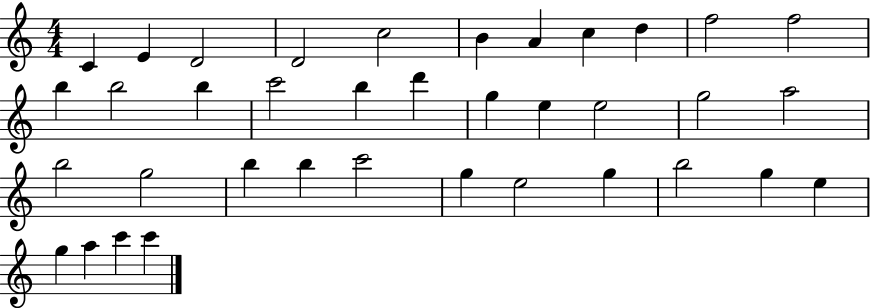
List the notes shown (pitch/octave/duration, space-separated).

C4/q E4/q D4/h D4/h C5/h B4/q A4/q C5/q D5/q F5/h F5/h B5/q B5/h B5/q C6/h B5/q D6/q G5/q E5/q E5/h G5/h A5/h B5/h G5/h B5/q B5/q C6/h G5/q E5/h G5/q B5/h G5/q E5/q G5/q A5/q C6/q C6/q